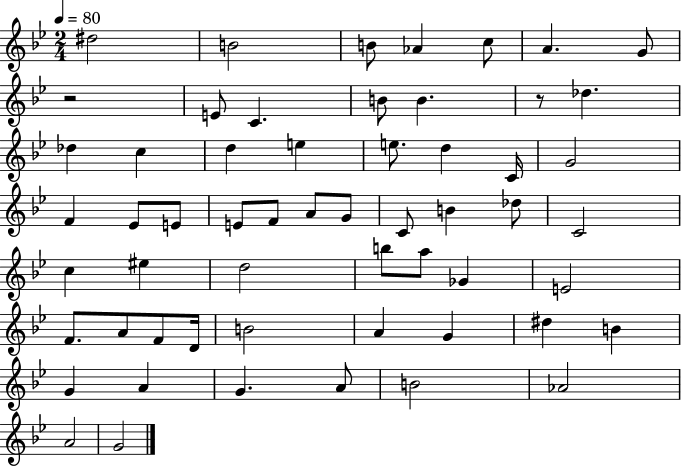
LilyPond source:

{
  \clef treble
  \numericTimeSignature
  \time 2/4
  \key bes \major
  \tempo 4 = 80
  dis''2 | b'2 | b'8 aes'4 c''8 | a'4. g'8 | \break r2 | e'8 c'4. | b'8 b'4. | r8 des''4. | \break des''4 c''4 | d''4 e''4 | e''8. d''4 c'16 | g'2 | \break f'4 ees'8 e'8 | e'8 f'8 a'8 g'8 | c'8 b'4 des''8 | c'2 | \break c''4 eis''4 | d''2 | b''8 a''8 ges'4 | e'2 | \break f'8. a'8 f'8 d'16 | b'2 | a'4 g'4 | dis''4 b'4 | \break g'4 a'4 | g'4. a'8 | b'2 | aes'2 | \break a'2 | g'2 | \bar "|."
}